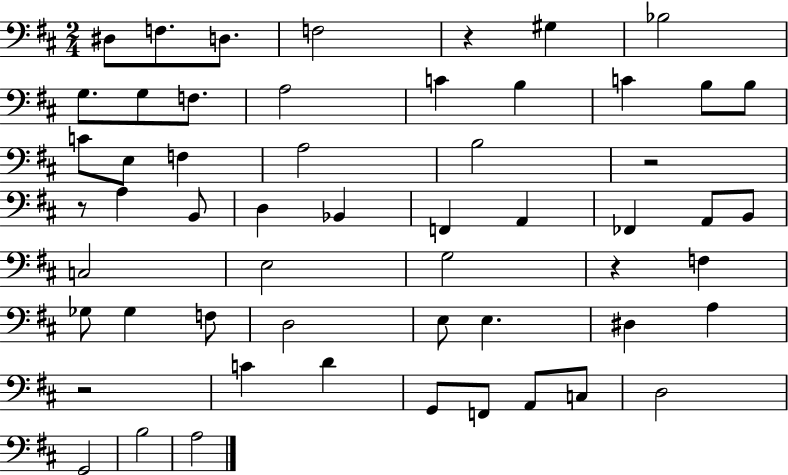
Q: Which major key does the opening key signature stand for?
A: D major